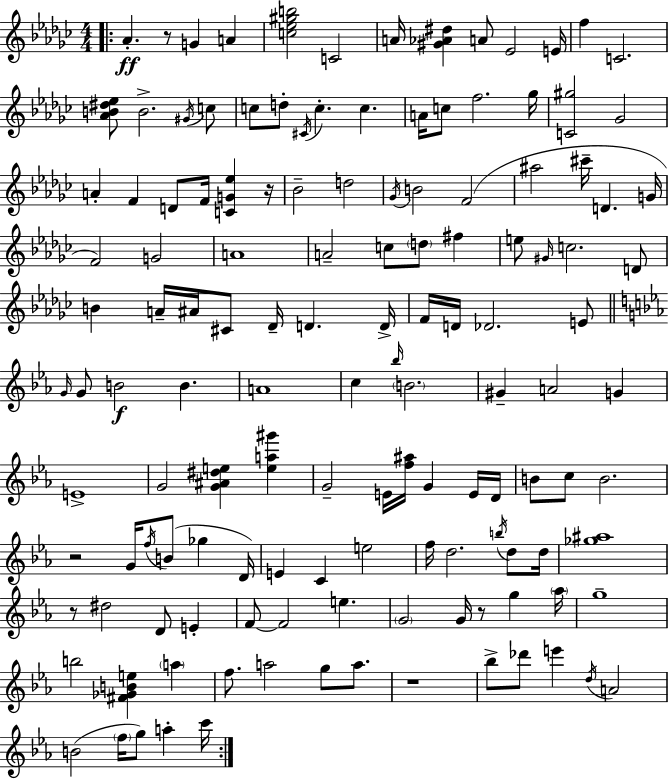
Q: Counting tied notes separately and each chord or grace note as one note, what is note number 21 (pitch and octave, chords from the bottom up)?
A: C5